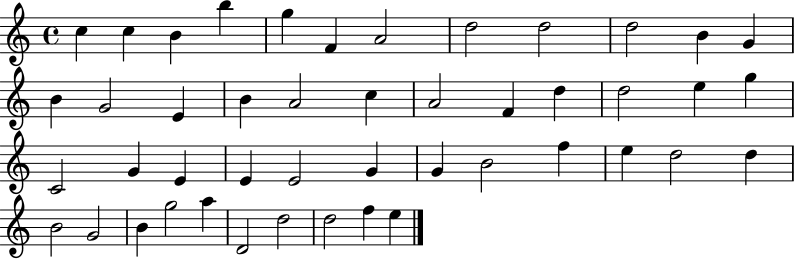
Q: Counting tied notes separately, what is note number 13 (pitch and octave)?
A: B4